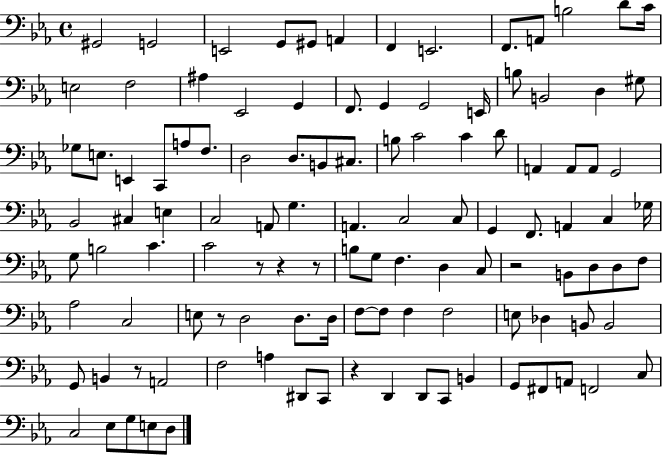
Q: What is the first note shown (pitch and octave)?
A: G#2